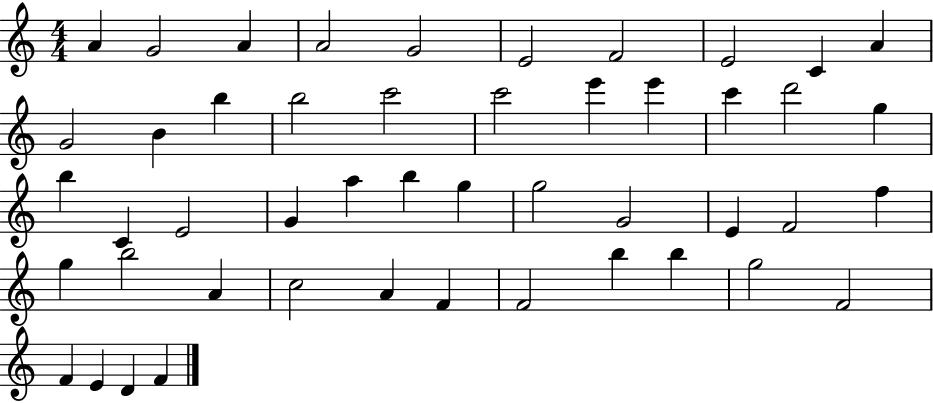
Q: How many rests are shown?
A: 0